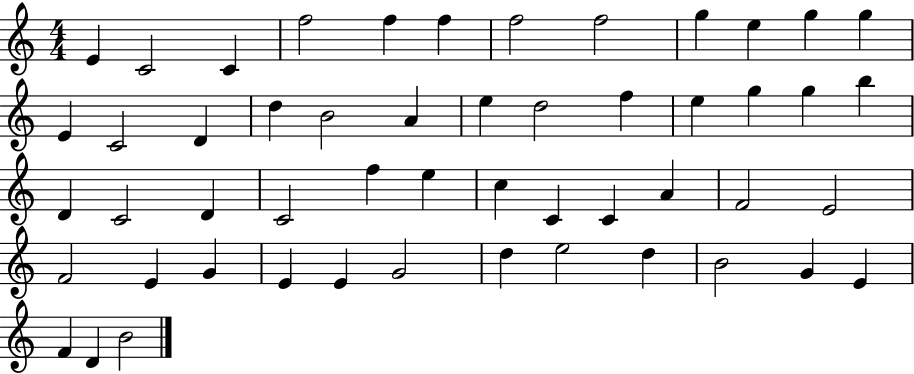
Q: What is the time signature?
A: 4/4